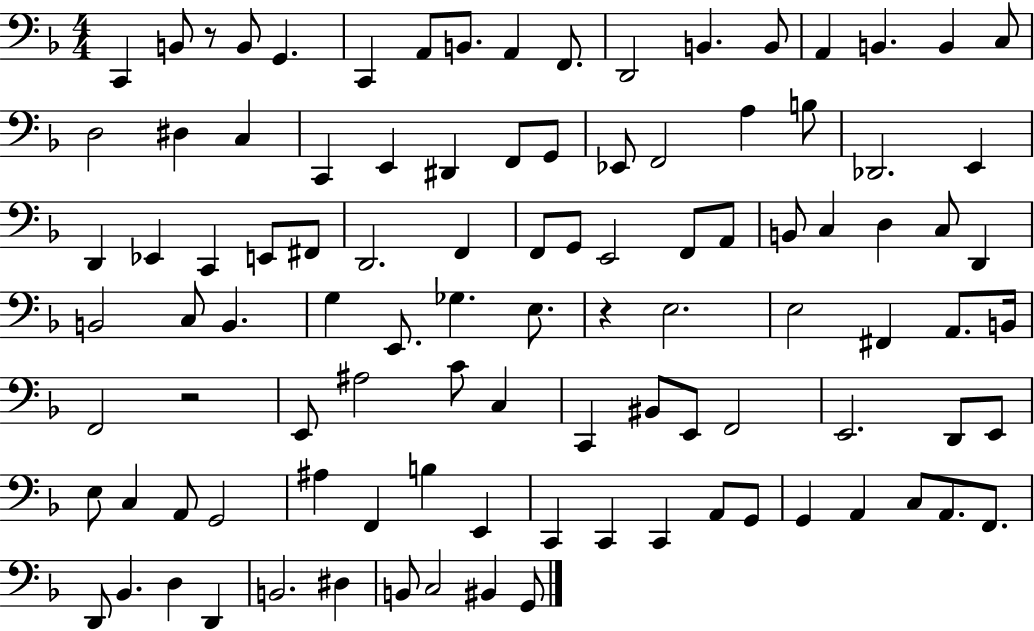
C2/q B2/e R/e B2/e G2/q. C2/q A2/e B2/e. A2/q F2/e. D2/h B2/q. B2/e A2/q B2/q. B2/q C3/e D3/h D#3/q C3/q C2/q E2/q D#2/q F2/e G2/e Eb2/e F2/h A3/q B3/e Db2/h. E2/q D2/q Eb2/q C2/q E2/e F#2/e D2/h. F2/q F2/e G2/e E2/h F2/e A2/e B2/e C3/q D3/q C3/e D2/q B2/h C3/e B2/q. G3/q E2/e. Gb3/q. E3/e. R/q E3/h. E3/h F#2/q A2/e. B2/s F2/h R/h E2/e A#3/h C4/e C3/q C2/q B#2/e E2/e F2/h E2/h. D2/e E2/e E3/e C3/q A2/e G2/h A#3/q F2/q B3/q E2/q C2/q C2/q C2/q A2/e G2/e G2/q A2/q C3/e A2/e. F2/e. D2/e Bb2/q. D3/q D2/q B2/h. D#3/q B2/e C3/h B#2/q G2/e